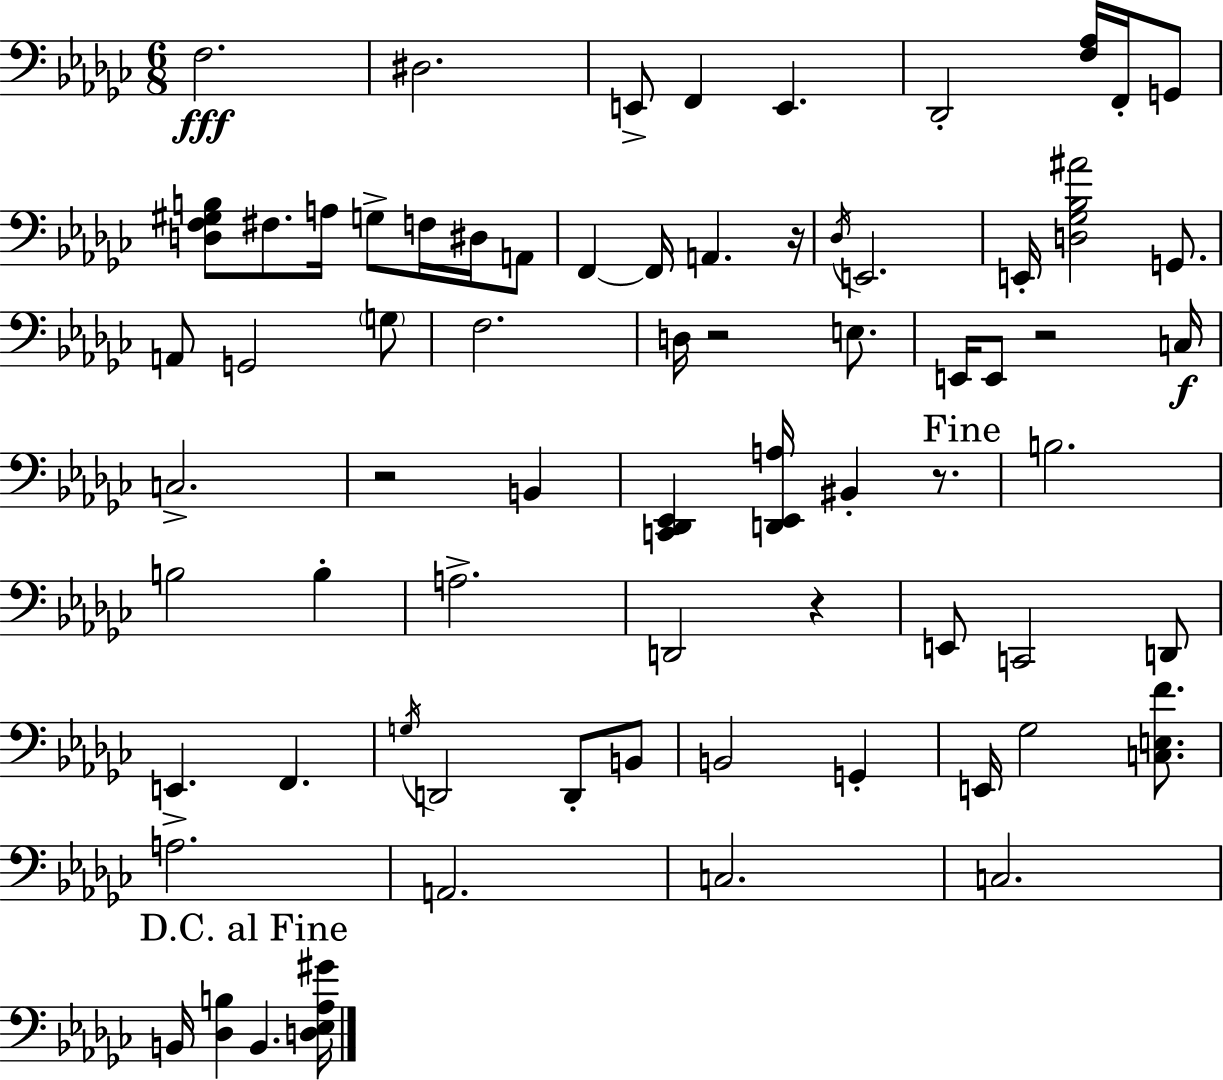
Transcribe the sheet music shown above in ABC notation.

X:1
T:
M:6/8
L:1/8
K:Ebm clef=bass
!fff!F,6 | ^D,6 | !accent!=E,, F,,2 =E,,3 | .D,,4 [F,A,]/2 .F,,/2 =G,, |
[=D,F,^G,=B,] ^F,3/2 =A,/2 !accent!=G, =F,/2 ^D,/2 =A,, | F,,2- F,,/2 =A,,3 z/2 | {/D,/2} =E,,6 | .=E,,/2 [=D,G,B,^A]4 =G,,3/2 |
=A,, =G,,4 =G, | F,6 | =D,/2 z4 =E,3/2 | =E,,/2 =E,, z4 !f!=C,/2 |
!accent!=C,6 | z4 =B,,2 | [=C,,D,,E,,]2 [=D,,E,,=A,]/2 .^B,,2 z3/2 "^Fine"| =B,6 |
=B,4 .=B,2 | !accent!=A,6 | =D,,4 z2 | =E,, =C,,4 =D,, |
!accent!=E,,3 F,,3 | {/=G,/2} =D,,4 .=D,, =B,, | =B,,4 .=G,,2 | =E,,/2 G,4 [=C,=E,F]3/2 |
=A,6 | =A,,6 | =C,6 | =C,6 |
=B,,/2 [D,=B,]2 =B,,3 [=D,E,A,^G]/2 "^D.C. al Fine"|]